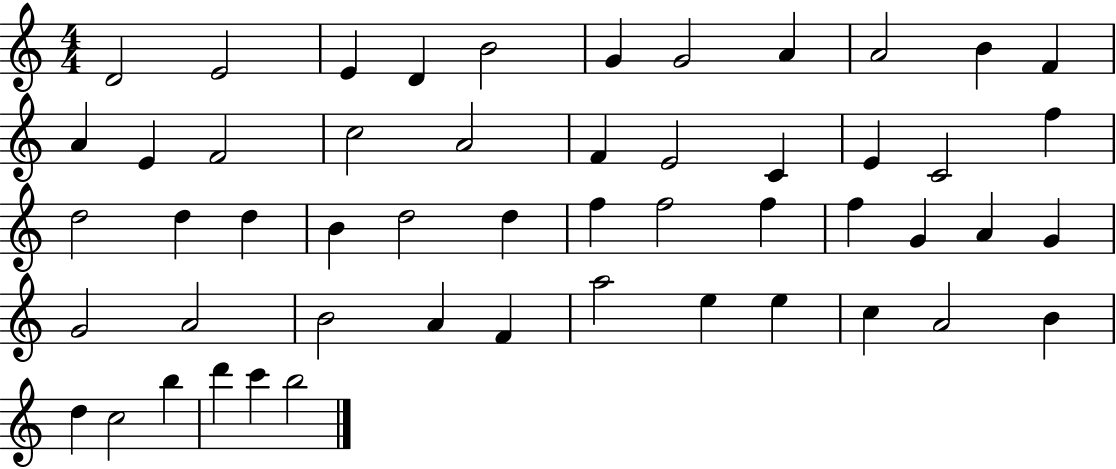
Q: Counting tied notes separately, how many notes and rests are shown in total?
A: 52